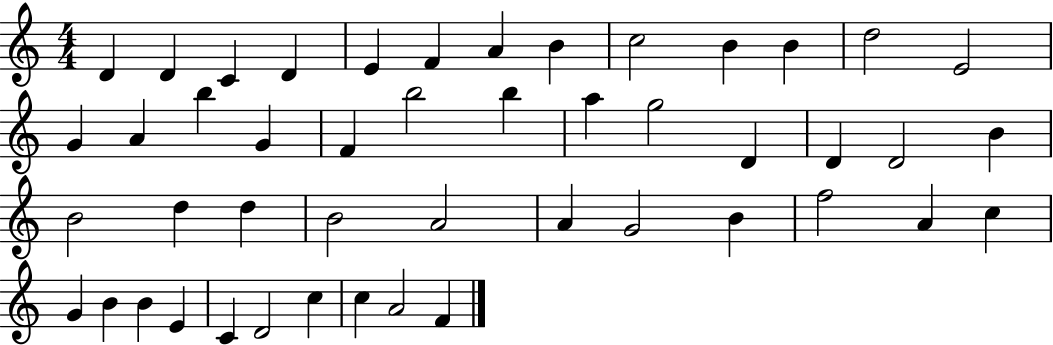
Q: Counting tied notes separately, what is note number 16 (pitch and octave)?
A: B5